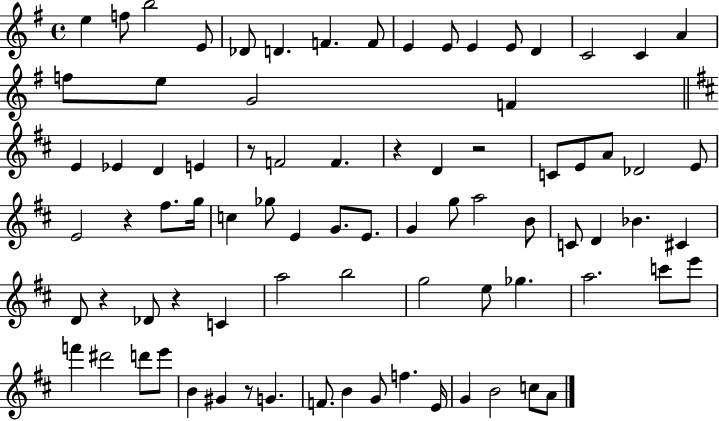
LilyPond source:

{
  \clef treble
  \time 4/4
  \defaultTimeSignature
  \key g \major
  e''4 f''8 b''2 e'8 | des'8 d'4. f'4. f'8 | e'4 e'8 e'4 e'8 d'4 | c'2 c'4 a'4 | \break f''8 e''8 g'2 f'4 | \bar "||" \break \key d \major e'4 ees'4 d'4 e'4 | r8 f'2 f'4. | r4 d'4 r2 | c'8 e'8 a'8 des'2 e'8 | \break e'2 r4 fis''8. g''16 | c''4 ges''8 e'4 g'8. e'8. | g'4 g''8 a''2 b'8 | c'8 d'4 bes'4. cis'4 | \break d'8 r4 des'8 r4 c'4 | a''2 b''2 | g''2 e''8 ges''4. | a''2. c'''8 e'''8 | \break f'''4 dis'''2 d'''8 e'''8 | b'4 gis'4 r8 g'4. | f'8. b'4 g'8 f''4. e'16 | g'4 b'2 c''8 a'8 | \break \bar "|."
}